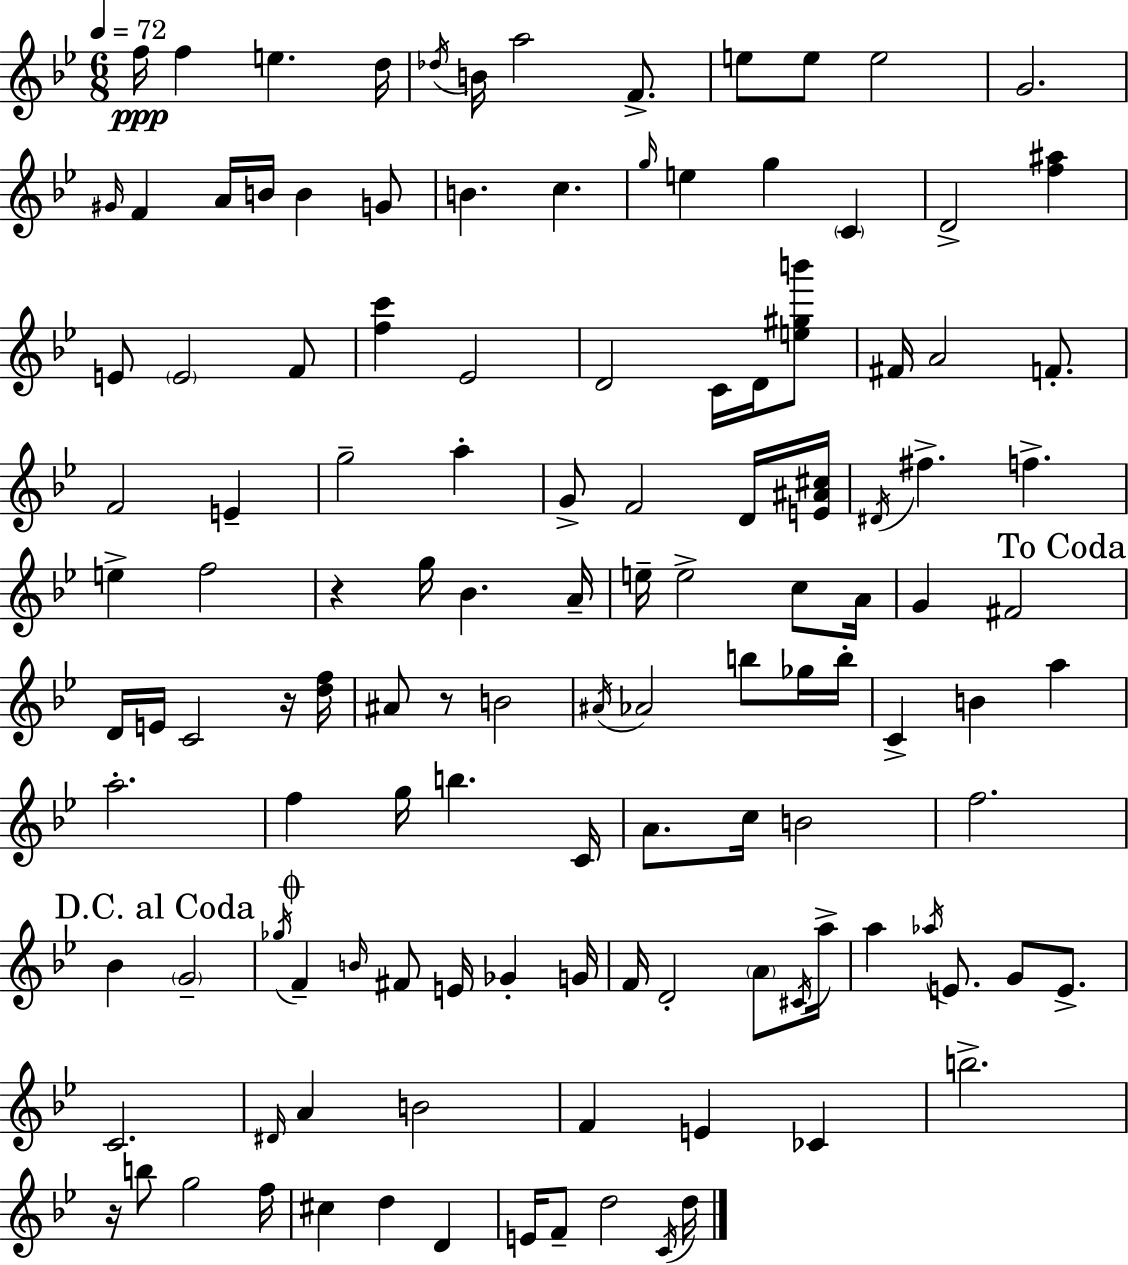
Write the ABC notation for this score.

X:1
T:
M:6/8
L:1/8
Q:1/4=72
K:Gm
!ppp!f/2 f2 =e3 d/2 | {/_d/2} =B/2 a4 !accent!F3/2 | =e =e =e4 | G6 |
{^G/2} F2 A/2 =B/2 =B2 =G | =B3 c3 | {g/2} =e2 g2 C2 | !accent!D4 [f^a]2 |
=E =E4 F | [fc']2 E4 | D4 C/2 D/2 [=e^g=b'] | ^F/2 A4 .=F3/2 |
F4 !tenuto!=E2 | !tenuto!g4 .a2 | !accent!G F4 D/2 [=E^A^c]/2 | {/^D/2} !accent!^f3 !accent!=f3 |
!accent!=e2 f4 | z2 g/2 B3 !tenuto!A/2 | !tenuto!=e/2 !accent!=e4 c A/2 | G2 ^F4 "^To Coda"|
D/2 =E/2 C4 z/2 [df]/2 | ^A z =B4 | {/^A/2} _A4 =b _g/2 .=b/2 | !accent!C2 =B2 a2 |
.a6 | f2 g/2 =b3 C/2 | A3/2 c/2 =B4 | f6 |
B2 !tenuto!G4 "^D.C. al Coda"| {/_g/2} !coda!!tenuto!F2 {=B/2} ^F =E/2 ._G2 =G/2 | F/2 .D4 A {/^C/2} !accent!a/2 | a2 {/_a/2} =E3/2 G !accent!=E3/2 |
C6 | {^D/2} A2 =B4 | F2 =E2 _C2 | !accent!=b6 |
z/2 =b g4 f/2 | ^c2 d2 D2 | =E/2 !tenuto!F d4 {/C/2} d/2 |]